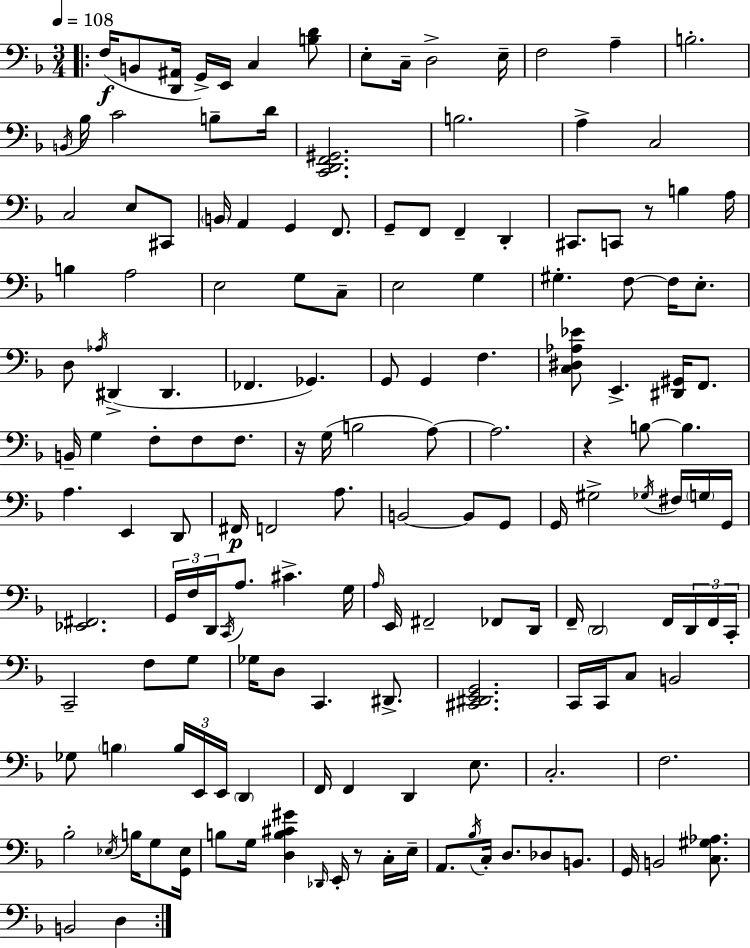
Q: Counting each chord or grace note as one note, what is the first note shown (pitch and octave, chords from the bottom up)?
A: F3